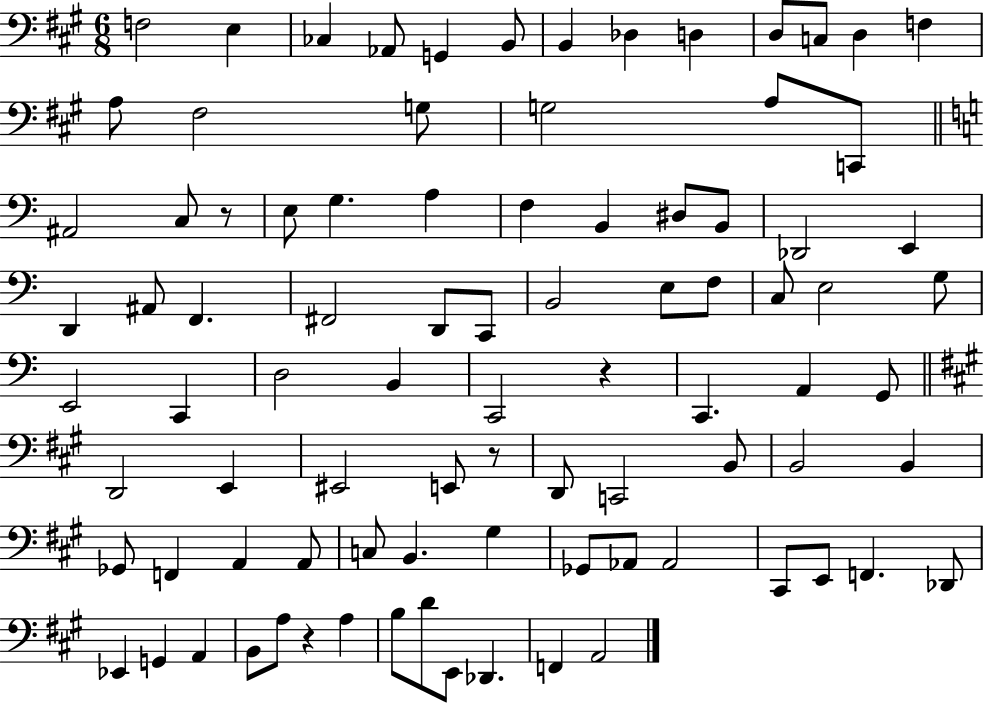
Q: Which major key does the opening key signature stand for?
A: A major